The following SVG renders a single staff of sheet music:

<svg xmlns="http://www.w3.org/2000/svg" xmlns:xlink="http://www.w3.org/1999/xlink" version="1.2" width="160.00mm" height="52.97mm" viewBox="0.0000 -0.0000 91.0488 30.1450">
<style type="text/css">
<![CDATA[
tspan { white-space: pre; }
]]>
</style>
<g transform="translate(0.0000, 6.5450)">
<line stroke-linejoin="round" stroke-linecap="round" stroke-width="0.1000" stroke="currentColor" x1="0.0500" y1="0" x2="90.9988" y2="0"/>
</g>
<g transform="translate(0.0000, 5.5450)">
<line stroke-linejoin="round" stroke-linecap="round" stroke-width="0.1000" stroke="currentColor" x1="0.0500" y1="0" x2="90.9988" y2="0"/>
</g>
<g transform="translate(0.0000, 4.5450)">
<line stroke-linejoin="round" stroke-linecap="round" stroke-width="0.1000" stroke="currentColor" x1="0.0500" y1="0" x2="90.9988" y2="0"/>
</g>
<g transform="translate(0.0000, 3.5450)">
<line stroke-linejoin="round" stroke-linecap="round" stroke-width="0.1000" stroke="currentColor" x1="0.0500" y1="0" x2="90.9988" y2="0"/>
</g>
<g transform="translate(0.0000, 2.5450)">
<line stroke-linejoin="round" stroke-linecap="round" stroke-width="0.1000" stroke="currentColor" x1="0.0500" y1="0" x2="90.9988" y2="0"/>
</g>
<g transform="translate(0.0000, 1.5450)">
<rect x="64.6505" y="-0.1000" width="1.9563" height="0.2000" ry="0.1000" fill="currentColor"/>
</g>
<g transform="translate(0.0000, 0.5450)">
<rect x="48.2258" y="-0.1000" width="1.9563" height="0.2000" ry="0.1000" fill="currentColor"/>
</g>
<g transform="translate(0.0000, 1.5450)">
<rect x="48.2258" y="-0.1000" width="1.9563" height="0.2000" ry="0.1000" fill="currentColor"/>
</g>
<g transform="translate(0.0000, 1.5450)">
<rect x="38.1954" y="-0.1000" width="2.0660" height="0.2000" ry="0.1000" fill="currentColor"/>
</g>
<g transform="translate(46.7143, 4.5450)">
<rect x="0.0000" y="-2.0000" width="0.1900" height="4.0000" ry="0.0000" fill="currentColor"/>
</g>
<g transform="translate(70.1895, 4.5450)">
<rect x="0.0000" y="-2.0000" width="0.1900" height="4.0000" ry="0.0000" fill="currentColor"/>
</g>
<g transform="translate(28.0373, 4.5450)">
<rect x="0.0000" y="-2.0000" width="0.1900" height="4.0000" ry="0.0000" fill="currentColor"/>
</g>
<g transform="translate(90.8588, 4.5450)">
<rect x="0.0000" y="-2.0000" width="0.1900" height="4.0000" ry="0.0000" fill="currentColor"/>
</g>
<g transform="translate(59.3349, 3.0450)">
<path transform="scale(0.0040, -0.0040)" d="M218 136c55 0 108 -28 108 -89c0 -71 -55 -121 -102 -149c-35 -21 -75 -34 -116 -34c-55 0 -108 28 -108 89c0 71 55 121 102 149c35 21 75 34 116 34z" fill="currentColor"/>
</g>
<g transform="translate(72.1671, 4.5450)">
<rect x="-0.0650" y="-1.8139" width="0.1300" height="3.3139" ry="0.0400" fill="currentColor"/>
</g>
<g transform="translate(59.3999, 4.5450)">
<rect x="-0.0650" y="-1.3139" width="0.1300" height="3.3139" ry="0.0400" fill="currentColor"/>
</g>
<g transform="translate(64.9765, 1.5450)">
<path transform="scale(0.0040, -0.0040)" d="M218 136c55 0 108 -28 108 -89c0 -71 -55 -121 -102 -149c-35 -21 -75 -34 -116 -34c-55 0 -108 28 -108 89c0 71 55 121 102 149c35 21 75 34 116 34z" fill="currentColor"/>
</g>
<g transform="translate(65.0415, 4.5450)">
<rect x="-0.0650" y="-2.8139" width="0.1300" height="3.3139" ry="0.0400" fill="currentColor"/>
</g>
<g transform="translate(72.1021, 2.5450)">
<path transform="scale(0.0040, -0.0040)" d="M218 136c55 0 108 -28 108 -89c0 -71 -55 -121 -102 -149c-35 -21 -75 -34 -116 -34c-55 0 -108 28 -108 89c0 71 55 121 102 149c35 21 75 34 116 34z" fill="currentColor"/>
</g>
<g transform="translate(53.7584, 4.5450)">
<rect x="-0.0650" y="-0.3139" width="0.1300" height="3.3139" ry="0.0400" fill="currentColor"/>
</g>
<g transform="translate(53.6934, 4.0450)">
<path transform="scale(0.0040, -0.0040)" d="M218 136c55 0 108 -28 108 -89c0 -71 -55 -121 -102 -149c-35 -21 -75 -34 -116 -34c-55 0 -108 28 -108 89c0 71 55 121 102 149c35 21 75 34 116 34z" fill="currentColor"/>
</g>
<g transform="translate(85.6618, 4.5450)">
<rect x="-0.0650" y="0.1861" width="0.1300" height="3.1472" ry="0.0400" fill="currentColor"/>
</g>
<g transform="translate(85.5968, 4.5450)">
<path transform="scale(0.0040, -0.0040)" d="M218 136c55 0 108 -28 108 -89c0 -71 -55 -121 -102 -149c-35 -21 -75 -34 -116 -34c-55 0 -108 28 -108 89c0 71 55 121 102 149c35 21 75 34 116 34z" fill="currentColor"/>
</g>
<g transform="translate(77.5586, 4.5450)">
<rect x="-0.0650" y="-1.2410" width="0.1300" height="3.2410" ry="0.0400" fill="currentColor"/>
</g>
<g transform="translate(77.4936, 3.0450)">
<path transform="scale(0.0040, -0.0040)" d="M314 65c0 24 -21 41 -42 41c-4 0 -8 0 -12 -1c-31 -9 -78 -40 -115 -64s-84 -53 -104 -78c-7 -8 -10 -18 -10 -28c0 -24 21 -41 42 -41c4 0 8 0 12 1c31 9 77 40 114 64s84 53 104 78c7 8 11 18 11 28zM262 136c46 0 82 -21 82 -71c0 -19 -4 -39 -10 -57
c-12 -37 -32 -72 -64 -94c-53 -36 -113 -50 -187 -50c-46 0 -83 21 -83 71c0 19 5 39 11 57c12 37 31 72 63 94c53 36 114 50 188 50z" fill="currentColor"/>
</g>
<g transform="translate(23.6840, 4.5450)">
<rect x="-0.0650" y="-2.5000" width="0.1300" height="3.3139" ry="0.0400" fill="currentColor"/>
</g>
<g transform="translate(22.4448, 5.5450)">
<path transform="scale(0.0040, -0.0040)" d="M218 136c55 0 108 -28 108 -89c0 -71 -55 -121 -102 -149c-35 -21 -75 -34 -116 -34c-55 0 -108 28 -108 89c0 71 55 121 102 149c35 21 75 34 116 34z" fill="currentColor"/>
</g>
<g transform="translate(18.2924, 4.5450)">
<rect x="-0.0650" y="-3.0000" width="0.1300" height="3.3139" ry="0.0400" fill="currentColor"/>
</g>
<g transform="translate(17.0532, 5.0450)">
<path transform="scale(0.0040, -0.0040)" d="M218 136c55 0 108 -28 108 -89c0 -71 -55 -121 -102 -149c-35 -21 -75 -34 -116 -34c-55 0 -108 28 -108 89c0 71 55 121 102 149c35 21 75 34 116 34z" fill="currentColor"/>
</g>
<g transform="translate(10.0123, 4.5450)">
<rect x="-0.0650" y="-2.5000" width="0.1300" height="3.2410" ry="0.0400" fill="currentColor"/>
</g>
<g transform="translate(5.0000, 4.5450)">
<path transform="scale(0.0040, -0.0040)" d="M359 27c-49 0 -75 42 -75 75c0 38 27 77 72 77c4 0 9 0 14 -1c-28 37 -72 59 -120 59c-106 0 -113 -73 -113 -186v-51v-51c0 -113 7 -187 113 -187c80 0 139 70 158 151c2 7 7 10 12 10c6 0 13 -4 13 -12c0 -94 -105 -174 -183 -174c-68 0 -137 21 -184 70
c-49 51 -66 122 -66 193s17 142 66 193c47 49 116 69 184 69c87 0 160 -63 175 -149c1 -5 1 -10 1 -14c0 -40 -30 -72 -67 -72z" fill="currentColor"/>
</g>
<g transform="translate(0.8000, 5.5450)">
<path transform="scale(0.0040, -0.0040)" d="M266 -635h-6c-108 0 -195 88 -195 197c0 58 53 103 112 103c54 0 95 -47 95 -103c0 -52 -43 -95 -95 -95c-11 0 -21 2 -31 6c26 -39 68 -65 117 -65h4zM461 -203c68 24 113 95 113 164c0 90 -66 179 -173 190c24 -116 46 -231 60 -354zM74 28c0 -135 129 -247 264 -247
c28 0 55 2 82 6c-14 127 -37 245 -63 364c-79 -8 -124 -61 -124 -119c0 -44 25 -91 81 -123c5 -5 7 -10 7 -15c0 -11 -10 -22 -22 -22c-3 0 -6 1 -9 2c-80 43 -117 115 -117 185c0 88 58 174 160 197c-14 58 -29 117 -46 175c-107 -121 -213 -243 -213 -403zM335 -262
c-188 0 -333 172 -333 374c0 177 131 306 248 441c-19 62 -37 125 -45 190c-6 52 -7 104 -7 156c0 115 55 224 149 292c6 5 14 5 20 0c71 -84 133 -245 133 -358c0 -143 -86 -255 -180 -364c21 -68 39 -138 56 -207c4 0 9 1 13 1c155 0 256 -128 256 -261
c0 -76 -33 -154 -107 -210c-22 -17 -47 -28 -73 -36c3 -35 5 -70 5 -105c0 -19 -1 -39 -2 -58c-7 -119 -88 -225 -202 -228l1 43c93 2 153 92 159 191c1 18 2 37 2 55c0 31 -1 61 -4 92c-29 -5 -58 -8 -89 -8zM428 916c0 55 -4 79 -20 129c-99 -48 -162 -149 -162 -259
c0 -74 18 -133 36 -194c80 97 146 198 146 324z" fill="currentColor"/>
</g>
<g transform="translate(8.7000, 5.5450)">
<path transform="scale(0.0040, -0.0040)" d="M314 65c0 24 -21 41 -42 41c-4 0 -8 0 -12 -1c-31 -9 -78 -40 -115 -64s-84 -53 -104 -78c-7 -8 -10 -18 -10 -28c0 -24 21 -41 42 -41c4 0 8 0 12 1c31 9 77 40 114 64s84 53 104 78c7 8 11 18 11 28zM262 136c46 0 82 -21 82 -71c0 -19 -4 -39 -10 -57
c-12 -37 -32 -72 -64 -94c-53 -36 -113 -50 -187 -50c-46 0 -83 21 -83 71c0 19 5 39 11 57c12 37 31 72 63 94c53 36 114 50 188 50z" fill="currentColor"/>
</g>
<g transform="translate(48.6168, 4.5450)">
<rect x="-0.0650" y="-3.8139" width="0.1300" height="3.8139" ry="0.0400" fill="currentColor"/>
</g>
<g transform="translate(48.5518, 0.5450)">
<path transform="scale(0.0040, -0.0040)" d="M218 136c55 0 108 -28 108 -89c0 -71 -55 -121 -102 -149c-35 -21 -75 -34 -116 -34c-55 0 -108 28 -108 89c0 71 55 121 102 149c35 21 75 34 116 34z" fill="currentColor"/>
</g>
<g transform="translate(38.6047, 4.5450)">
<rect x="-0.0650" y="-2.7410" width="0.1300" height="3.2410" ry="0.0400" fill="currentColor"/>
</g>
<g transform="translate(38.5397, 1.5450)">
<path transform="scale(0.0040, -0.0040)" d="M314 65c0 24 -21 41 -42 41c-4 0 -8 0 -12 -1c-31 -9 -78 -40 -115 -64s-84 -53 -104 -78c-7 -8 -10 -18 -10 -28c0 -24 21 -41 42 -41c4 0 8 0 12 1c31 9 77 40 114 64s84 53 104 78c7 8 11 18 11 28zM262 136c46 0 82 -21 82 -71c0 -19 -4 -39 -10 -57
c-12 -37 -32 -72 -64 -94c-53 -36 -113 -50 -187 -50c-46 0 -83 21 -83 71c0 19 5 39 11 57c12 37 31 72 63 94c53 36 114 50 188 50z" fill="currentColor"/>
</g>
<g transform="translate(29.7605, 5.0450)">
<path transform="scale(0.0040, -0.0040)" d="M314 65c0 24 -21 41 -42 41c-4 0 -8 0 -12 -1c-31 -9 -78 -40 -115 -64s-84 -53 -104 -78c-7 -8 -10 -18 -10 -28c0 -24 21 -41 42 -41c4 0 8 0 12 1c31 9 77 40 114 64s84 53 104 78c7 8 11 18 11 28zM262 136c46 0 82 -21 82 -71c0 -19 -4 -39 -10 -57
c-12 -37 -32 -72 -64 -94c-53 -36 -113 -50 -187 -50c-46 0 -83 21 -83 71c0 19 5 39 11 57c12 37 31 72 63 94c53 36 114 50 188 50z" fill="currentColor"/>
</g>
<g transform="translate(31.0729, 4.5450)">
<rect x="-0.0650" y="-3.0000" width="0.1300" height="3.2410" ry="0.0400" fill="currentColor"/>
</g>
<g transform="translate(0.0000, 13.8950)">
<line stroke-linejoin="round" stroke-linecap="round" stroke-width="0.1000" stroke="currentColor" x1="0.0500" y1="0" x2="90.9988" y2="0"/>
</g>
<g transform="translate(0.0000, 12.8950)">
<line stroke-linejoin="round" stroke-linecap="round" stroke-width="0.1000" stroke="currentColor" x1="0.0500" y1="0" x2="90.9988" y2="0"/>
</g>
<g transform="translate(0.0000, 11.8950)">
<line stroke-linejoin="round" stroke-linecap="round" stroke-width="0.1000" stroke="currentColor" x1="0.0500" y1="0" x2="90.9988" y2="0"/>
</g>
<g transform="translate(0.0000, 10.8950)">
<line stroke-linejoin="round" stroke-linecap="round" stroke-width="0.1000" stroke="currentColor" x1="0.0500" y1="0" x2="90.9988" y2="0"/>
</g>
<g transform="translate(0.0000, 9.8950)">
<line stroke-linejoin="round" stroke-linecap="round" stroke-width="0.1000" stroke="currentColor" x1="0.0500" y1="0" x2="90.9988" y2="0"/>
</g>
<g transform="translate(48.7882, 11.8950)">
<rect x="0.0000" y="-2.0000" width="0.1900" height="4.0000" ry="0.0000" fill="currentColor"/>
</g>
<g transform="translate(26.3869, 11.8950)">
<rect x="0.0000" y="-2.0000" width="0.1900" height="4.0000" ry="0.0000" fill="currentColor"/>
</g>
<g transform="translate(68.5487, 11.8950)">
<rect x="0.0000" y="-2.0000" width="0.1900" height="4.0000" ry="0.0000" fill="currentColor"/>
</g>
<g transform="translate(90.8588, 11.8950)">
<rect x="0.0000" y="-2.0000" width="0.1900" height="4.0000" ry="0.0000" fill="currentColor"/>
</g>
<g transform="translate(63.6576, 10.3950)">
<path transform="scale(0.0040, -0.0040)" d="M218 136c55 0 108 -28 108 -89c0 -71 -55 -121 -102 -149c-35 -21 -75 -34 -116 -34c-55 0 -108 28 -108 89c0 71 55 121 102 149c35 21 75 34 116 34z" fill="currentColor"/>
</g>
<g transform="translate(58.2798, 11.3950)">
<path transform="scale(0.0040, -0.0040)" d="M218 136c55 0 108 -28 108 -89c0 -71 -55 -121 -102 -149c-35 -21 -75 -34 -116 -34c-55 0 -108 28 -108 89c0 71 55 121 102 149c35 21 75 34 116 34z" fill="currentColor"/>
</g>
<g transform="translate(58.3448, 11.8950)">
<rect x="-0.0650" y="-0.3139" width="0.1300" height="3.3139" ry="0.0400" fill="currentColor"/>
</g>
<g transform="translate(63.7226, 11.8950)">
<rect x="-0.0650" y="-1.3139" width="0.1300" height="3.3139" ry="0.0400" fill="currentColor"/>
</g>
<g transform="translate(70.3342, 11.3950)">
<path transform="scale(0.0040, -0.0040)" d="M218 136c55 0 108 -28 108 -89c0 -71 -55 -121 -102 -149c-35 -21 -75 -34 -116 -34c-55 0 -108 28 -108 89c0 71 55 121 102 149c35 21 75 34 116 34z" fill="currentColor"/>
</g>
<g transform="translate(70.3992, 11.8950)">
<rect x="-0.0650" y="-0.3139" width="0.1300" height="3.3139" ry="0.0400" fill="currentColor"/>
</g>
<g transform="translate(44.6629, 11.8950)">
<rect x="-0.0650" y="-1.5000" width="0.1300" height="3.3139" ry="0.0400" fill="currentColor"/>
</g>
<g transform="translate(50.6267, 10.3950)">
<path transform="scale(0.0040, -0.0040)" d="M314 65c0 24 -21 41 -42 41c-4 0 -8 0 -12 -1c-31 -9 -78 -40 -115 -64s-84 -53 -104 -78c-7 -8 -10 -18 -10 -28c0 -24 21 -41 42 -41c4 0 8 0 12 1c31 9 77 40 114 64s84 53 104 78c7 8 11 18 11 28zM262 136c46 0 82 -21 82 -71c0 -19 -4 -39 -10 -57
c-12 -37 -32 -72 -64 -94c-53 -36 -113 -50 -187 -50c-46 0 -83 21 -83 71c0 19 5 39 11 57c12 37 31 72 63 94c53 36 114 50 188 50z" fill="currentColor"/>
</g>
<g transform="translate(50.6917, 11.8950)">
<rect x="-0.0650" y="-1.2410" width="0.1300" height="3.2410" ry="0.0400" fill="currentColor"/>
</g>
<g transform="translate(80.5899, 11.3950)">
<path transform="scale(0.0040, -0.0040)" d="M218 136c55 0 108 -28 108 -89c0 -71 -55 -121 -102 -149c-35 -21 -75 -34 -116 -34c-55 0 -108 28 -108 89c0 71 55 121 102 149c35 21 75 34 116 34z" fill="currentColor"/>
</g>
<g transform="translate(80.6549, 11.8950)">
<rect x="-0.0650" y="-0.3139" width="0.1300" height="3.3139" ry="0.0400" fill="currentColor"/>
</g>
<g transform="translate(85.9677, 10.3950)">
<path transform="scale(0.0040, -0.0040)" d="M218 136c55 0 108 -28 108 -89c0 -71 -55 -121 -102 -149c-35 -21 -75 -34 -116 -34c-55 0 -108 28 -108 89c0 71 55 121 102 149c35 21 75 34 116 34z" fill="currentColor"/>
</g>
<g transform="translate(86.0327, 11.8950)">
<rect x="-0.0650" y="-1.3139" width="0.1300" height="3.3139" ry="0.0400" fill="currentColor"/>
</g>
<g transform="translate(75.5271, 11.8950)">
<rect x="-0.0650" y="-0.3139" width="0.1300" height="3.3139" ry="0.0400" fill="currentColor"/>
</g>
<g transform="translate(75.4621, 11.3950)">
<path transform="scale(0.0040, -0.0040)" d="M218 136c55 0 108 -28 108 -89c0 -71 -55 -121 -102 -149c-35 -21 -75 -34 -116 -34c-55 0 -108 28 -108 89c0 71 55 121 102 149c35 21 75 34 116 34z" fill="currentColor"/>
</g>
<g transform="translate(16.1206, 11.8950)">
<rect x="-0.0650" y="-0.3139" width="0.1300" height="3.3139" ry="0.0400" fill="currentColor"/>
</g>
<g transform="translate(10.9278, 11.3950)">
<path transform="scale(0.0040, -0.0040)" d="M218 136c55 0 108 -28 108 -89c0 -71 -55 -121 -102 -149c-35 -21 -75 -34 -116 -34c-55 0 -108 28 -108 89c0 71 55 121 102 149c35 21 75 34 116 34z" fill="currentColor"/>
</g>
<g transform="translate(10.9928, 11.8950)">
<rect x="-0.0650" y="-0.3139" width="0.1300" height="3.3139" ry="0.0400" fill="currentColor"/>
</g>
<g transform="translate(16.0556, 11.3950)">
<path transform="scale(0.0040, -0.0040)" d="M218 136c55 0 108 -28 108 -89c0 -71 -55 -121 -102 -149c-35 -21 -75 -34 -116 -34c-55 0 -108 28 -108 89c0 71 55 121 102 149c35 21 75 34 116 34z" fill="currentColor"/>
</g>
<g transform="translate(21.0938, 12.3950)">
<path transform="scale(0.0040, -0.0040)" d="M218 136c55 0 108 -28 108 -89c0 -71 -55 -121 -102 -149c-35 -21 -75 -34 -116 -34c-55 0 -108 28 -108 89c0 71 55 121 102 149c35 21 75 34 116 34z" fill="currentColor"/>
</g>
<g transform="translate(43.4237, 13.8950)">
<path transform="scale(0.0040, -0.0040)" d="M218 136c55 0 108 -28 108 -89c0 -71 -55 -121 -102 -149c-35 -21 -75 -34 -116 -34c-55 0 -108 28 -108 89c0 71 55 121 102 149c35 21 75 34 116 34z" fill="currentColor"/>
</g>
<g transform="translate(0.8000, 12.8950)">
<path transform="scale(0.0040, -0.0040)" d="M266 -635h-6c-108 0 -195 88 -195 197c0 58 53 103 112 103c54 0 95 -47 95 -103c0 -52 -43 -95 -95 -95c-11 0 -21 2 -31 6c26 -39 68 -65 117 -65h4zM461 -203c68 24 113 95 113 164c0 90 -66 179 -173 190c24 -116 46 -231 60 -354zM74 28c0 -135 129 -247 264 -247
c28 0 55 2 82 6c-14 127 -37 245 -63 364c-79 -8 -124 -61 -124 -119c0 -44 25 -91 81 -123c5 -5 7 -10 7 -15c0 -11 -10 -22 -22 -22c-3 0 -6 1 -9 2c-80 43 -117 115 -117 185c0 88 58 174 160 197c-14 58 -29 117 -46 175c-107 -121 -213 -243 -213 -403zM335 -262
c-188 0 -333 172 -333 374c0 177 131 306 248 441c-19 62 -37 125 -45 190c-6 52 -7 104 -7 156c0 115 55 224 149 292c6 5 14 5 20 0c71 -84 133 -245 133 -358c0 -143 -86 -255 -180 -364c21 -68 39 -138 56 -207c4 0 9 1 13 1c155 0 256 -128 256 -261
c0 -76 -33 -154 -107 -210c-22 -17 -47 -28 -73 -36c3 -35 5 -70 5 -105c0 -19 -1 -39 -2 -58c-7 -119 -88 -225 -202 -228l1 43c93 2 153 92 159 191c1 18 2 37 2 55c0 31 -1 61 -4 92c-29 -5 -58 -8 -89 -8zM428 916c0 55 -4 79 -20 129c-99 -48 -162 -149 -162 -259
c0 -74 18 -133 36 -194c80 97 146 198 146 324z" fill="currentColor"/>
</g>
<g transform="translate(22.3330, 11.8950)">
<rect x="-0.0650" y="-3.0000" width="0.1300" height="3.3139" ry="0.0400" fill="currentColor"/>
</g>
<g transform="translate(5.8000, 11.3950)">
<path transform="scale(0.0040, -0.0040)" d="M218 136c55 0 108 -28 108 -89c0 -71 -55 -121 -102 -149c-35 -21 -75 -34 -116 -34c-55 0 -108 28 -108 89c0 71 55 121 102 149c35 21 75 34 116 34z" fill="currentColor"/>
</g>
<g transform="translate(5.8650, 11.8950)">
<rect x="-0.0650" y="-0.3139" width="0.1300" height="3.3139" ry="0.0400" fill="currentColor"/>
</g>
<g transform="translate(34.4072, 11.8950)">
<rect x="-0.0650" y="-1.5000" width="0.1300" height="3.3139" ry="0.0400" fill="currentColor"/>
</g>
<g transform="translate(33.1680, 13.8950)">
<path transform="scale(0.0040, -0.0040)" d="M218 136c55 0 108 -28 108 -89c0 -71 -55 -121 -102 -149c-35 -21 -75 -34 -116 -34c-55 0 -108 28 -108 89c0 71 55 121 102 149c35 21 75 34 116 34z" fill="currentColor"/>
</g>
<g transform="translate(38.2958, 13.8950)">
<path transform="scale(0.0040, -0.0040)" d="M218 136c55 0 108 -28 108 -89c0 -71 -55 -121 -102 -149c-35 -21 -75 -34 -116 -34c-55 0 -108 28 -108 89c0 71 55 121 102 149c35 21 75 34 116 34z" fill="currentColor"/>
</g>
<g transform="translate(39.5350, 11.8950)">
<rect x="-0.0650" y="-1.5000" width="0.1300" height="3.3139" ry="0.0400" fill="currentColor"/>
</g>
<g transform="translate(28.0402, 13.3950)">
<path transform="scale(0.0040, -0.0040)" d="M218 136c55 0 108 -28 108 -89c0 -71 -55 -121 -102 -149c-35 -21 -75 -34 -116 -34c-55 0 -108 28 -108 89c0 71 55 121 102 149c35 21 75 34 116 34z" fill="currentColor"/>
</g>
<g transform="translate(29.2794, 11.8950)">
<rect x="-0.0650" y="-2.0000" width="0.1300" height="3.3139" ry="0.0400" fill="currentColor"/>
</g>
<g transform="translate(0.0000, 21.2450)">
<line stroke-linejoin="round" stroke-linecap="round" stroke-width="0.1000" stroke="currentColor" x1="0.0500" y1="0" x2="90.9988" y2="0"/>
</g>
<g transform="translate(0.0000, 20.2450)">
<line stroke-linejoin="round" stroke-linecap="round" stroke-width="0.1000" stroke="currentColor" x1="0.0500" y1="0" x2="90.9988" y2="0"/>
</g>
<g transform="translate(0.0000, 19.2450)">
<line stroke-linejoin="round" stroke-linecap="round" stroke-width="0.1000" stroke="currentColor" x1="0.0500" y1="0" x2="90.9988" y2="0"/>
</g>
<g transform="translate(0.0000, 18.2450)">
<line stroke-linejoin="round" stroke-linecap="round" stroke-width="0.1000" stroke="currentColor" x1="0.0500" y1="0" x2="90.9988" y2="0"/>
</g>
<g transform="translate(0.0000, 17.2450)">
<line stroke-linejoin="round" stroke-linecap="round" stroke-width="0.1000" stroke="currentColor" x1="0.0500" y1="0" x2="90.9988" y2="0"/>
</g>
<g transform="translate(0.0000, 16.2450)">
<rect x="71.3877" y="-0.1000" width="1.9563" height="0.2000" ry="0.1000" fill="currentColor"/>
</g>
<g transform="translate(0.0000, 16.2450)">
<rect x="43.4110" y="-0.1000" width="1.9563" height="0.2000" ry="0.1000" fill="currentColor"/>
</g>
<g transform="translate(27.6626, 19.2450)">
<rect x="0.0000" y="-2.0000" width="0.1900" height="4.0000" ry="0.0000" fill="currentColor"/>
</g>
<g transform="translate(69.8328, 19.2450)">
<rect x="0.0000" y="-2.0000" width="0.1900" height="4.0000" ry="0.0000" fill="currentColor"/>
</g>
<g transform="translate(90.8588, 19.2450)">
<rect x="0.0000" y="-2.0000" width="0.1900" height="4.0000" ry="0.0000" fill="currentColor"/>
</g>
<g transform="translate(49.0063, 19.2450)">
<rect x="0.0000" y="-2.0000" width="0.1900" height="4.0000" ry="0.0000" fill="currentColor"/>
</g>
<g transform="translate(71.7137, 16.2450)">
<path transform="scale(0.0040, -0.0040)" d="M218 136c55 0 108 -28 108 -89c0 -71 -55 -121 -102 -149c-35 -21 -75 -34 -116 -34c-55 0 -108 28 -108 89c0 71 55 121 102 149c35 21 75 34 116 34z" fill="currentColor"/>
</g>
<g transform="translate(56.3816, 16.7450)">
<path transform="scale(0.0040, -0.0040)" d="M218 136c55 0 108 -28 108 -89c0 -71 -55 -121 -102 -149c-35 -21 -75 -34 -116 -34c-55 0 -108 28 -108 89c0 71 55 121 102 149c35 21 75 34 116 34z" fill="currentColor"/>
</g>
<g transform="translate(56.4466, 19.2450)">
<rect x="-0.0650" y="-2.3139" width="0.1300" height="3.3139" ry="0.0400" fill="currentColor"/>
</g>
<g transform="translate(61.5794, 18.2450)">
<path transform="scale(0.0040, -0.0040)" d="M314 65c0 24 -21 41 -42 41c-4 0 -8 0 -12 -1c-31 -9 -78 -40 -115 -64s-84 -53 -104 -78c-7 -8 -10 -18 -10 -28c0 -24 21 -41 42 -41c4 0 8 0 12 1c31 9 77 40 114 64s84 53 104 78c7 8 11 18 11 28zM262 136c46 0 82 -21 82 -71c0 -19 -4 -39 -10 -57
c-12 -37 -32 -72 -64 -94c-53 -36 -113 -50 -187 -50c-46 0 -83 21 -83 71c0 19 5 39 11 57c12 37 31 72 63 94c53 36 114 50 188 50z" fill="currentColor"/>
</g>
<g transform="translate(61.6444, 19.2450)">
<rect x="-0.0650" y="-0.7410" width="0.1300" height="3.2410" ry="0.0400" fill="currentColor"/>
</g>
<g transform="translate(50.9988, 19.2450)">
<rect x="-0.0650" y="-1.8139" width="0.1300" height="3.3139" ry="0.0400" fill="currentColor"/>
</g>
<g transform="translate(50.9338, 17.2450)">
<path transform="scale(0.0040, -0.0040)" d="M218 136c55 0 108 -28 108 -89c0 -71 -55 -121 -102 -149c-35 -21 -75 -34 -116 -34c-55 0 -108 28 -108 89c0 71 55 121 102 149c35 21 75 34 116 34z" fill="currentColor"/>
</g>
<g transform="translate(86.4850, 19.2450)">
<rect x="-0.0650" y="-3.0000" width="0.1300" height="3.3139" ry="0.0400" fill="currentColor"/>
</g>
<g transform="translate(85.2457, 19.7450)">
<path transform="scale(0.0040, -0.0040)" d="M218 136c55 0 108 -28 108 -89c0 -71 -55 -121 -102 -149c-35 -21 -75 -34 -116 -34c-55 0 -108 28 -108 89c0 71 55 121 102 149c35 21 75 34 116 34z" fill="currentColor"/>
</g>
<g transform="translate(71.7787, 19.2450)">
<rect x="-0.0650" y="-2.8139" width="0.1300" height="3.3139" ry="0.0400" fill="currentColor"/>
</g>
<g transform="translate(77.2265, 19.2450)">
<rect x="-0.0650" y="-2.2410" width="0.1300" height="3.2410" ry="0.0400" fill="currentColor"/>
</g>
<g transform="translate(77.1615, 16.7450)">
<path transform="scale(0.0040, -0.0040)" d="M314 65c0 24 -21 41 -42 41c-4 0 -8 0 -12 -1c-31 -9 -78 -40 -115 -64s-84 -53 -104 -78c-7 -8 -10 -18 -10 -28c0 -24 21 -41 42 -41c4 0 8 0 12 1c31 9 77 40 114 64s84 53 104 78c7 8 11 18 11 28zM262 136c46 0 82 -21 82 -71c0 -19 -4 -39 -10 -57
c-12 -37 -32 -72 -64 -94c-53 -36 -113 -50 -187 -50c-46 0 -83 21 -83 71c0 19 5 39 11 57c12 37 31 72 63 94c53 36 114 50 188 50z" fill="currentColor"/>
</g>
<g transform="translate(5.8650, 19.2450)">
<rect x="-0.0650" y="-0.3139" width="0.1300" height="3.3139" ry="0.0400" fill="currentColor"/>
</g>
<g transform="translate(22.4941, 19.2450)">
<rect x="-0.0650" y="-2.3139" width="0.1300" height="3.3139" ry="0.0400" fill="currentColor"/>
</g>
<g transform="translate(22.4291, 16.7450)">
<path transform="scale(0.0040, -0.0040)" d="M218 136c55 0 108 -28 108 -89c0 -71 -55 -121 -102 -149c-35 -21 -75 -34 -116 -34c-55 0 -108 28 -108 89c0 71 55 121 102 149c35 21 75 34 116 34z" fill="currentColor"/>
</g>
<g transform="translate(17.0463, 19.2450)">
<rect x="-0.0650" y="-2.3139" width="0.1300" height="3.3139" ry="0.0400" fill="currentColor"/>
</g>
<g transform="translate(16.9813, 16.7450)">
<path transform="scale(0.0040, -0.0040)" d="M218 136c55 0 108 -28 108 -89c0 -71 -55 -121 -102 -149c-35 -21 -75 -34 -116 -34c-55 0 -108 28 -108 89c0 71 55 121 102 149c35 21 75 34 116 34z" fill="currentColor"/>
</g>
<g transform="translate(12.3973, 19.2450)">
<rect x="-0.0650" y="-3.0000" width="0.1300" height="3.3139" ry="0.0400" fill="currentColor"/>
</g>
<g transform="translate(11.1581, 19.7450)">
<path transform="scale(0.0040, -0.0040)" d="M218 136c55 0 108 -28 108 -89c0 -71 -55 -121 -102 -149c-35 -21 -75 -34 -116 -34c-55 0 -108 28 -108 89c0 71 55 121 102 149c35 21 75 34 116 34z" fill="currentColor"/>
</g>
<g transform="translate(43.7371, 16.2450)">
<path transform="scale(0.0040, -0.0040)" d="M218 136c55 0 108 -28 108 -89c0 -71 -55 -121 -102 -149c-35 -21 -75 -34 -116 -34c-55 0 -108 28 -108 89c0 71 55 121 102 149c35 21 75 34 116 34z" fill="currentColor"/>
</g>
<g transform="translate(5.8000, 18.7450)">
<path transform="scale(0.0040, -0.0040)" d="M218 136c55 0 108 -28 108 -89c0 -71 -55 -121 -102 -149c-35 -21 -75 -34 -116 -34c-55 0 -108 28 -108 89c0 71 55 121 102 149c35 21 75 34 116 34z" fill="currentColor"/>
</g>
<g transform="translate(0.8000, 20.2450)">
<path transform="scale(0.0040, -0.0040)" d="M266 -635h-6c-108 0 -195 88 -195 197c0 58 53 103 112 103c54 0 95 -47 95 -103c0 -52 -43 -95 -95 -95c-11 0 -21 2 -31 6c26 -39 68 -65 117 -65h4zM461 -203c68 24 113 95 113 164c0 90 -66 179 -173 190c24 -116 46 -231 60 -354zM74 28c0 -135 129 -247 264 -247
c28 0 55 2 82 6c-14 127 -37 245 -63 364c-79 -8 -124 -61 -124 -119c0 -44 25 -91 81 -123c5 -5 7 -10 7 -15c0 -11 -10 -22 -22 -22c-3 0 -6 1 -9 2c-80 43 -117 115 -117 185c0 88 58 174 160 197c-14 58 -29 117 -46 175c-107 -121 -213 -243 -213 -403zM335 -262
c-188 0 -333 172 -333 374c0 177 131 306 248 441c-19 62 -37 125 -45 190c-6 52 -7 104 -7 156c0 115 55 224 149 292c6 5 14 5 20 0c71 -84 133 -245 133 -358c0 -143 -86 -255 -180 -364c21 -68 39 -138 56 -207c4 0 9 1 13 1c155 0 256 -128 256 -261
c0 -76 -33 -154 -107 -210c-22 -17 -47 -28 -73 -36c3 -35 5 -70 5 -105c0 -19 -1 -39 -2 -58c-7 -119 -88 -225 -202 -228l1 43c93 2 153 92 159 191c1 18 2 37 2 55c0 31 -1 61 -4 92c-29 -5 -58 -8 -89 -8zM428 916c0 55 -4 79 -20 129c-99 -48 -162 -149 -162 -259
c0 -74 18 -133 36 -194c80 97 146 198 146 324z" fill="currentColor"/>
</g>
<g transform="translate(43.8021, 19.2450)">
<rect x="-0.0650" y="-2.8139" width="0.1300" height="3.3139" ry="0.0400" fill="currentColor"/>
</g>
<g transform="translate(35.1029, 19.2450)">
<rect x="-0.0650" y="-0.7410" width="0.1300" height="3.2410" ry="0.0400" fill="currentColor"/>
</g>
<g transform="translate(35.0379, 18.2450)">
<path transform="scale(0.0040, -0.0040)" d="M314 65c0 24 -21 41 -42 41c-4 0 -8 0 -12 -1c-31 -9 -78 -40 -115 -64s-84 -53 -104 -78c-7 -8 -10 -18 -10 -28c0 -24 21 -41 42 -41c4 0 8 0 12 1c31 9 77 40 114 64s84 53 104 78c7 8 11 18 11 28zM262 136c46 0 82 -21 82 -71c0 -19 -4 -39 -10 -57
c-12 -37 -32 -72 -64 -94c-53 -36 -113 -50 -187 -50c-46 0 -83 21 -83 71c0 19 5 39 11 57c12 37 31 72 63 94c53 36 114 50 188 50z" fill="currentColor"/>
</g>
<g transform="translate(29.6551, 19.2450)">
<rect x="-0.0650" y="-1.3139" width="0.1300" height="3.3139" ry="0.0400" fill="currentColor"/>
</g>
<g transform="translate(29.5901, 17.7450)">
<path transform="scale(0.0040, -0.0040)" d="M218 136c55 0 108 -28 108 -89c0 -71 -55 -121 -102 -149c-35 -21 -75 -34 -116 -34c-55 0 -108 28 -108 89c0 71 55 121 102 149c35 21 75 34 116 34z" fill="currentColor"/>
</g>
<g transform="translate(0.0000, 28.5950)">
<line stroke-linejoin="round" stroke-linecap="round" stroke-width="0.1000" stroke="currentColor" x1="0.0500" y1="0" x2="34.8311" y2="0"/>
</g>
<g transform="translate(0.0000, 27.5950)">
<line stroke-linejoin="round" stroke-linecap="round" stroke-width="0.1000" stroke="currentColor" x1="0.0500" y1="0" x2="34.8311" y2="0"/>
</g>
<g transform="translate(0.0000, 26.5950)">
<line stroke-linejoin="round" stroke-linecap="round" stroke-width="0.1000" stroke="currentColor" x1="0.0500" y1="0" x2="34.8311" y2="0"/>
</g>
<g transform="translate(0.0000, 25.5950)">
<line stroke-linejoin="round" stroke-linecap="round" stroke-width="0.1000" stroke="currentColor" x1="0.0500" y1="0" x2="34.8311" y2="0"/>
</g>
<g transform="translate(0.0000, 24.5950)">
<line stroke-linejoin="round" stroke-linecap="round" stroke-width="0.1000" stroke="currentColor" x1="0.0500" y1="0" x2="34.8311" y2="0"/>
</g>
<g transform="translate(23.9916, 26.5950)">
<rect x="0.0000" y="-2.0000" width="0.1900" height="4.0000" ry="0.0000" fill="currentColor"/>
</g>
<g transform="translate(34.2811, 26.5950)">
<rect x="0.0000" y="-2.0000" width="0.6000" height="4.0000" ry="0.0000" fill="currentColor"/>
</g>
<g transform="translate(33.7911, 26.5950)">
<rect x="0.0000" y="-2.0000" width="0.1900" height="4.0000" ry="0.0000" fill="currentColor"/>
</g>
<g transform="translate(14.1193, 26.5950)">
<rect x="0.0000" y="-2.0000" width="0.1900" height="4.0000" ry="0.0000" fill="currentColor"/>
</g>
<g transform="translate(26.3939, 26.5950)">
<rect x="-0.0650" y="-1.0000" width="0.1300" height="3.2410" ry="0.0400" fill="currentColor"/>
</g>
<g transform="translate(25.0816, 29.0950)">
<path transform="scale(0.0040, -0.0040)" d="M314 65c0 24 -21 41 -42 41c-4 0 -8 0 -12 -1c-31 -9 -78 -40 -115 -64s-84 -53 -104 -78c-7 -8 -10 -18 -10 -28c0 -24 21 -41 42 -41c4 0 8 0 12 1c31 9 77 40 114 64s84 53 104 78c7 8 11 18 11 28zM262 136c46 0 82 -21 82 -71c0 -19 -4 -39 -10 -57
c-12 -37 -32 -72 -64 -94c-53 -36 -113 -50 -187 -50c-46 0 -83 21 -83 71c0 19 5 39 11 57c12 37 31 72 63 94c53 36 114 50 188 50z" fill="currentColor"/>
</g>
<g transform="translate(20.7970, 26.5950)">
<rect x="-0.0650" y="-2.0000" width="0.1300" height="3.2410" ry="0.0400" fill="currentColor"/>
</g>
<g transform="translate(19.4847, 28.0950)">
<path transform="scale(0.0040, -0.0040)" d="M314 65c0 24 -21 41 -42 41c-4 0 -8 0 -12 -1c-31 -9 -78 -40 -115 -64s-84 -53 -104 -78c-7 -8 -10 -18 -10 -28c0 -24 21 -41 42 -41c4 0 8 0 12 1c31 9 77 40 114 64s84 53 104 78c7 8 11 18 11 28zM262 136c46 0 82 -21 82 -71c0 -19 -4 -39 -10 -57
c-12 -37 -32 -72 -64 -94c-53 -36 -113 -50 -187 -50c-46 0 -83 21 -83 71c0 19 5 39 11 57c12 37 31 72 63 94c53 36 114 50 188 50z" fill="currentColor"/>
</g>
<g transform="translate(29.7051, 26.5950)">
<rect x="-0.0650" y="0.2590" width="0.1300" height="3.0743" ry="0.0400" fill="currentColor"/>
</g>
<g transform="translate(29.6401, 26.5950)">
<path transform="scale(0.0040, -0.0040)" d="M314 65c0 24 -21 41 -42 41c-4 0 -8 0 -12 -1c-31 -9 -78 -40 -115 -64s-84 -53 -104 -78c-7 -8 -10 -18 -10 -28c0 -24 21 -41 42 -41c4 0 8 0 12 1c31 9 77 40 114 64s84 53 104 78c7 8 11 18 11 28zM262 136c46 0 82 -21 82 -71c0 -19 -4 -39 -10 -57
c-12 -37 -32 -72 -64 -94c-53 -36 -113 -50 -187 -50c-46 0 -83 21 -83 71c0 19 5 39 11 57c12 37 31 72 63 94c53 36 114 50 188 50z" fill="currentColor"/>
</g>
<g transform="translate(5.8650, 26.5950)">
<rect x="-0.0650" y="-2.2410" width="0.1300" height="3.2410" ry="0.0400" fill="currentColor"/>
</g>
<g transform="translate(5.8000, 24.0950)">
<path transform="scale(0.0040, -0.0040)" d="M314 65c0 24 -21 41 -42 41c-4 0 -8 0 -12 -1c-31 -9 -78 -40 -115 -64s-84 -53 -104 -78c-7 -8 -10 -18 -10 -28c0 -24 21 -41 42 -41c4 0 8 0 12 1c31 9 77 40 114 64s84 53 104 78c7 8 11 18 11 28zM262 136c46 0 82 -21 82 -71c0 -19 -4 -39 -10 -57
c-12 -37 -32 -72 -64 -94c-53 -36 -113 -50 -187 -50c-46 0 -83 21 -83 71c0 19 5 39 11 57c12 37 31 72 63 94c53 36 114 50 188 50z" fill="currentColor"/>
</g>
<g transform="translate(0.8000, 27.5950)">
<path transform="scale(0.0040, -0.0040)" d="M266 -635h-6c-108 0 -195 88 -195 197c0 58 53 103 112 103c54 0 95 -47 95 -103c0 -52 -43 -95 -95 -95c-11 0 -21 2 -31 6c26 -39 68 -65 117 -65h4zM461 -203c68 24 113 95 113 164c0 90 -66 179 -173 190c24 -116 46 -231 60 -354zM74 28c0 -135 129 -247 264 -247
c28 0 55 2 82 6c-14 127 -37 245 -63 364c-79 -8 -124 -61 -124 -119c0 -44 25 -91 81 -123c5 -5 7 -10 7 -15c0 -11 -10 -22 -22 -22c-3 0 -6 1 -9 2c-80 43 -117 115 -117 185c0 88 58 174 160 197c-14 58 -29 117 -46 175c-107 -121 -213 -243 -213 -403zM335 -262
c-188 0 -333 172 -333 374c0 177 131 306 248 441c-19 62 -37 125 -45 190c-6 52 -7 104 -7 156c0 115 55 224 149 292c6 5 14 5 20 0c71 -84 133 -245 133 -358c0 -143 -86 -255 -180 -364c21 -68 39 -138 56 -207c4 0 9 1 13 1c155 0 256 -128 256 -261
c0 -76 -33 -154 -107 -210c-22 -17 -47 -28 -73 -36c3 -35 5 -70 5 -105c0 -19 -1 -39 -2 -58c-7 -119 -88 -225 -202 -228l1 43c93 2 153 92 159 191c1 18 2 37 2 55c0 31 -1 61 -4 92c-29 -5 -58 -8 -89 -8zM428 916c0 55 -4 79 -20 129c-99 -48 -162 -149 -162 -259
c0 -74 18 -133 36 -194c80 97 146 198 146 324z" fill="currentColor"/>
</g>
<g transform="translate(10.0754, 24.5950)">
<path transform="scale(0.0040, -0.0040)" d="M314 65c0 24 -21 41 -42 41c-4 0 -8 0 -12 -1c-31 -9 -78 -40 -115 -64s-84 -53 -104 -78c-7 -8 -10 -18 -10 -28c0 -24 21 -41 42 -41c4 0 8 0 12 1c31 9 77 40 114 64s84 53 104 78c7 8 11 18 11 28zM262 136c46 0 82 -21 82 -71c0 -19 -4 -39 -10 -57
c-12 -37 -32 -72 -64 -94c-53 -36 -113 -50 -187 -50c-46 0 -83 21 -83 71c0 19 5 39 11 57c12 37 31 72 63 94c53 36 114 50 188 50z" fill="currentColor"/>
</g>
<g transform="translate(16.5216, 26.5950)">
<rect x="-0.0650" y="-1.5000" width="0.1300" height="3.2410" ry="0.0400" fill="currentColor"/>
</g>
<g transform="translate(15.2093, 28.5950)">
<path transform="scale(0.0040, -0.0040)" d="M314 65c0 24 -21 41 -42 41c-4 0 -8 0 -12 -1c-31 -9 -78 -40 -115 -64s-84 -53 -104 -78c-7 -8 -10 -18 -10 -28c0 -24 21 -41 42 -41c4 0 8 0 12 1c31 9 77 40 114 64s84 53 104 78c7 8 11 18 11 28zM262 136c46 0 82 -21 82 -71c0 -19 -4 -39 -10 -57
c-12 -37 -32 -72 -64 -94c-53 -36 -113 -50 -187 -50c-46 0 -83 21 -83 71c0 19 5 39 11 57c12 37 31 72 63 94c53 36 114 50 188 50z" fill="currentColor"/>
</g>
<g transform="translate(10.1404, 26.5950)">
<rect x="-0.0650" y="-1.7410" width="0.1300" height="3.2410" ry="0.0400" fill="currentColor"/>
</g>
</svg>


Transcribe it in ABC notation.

X:1
T:
M:C
L:1/8
K:C
G4 A2 G2 | A4 a4 | c'2 c2 e2 a2 | f2 e4 B2 |
c2 c2 c2 A2 | F2 E2 E2 E2 | e4 c2 e2 | c2 c2 c2 e2 |
c2 A2 g2 g2 | e2 d4 a2 | f2 g2 d4 | a2 g4 A2 |
g4 f4 | E4 F4 | D4 B4 |]